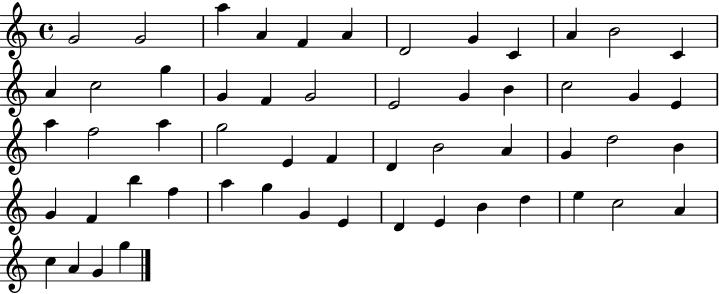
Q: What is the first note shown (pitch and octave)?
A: G4